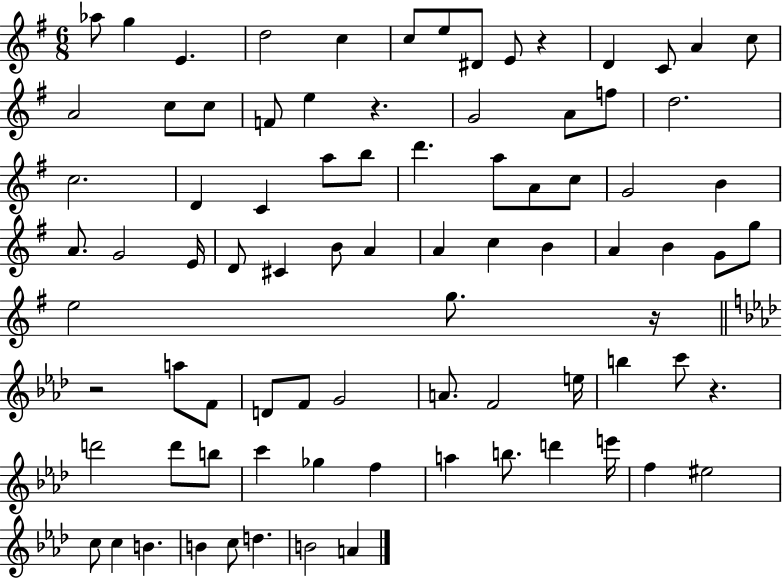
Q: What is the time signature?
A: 6/8